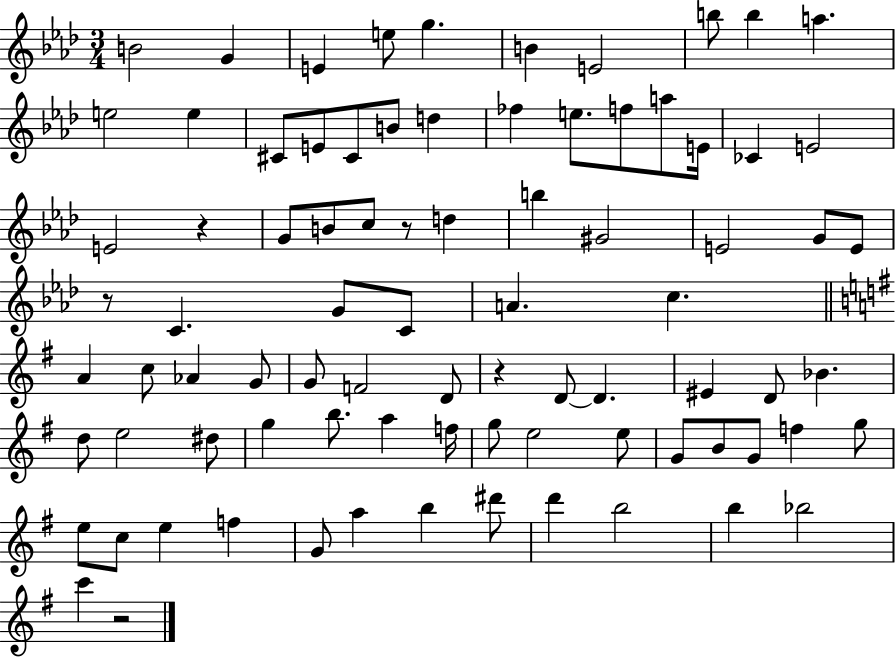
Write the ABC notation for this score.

X:1
T:
M:3/4
L:1/8
K:Ab
=B4 G2 | =E2 =e g3 | =B2 =E4 | =b =b2 =a3 |
=e4 =e2 | ^C =E ^C =B =d2 | _f2 =e3/2 =f =a =E/2 | _C2 =E4 |
=E4 z2 | G =B c z =d2 | =b2 ^G4 | =E4 G =E |
z C3 G C | =A3 c3 ||
K:Em
A2 c _A2 G | G =F4 D | z2 D- D3 | ^E2 D _B3 |
d e4 ^d | g2 b3/2 a2 =f/2 | g e4 e | G B G =f2 g |
e c e2 =f2 | G a2 b2 ^d' | d'2 b4 | b2 _b4 |
c'2 z4 |]